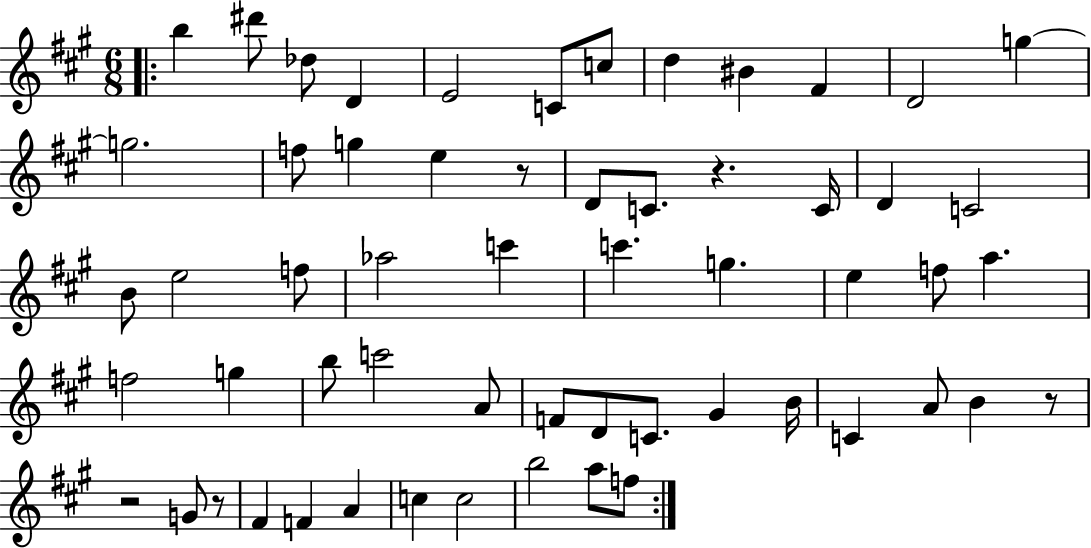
B5/q D#6/e Db5/e D4/q E4/h C4/e C5/e D5/q B#4/q F#4/q D4/h G5/q G5/h. F5/e G5/q E5/q R/e D4/e C4/e. R/q. C4/s D4/q C4/h B4/e E5/h F5/e Ab5/h C6/q C6/q. G5/q. E5/q F5/e A5/q. F5/h G5/q B5/e C6/h A4/e F4/e D4/e C4/e. G#4/q B4/s C4/q A4/e B4/q R/e R/h G4/e R/e F#4/q F4/q A4/q C5/q C5/h B5/h A5/e F5/e